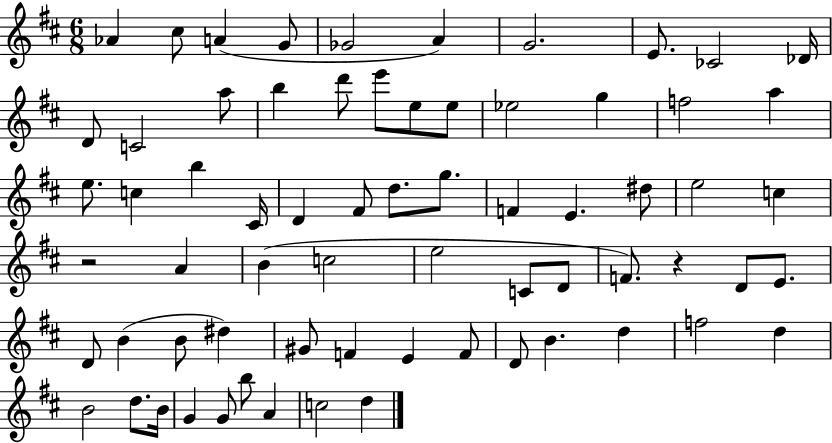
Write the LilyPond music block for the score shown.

{
  \clef treble
  \numericTimeSignature
  \time 6/8
  \key d \major
  aes'4 cis''8 a'4( g'8 | ges'2 a'4) | g'2. | e'8. ces'2 des'16 | \break d'8 c'2 a''8 | b''4 d'''8 e'''8 e''8 e''8 | ees''2 g''4 | f''2 a''4 | \break e''8. c''4 b''4 cis'16 | d'4 fis'8 d''8. g''8. | f'4 e'4. dis''8 | e''2 c''4 | \break r2 a'4 | b'4( c''2 | e''2 c'8 d'8 | f'8.) r4 d'8 e'8. | \break d'8 b'4( b'8 dis''4) | gis'8 f'4 e'4 f'8 | d'8 b'4. d''4 | f''2 d''4 | \break b'2 d''8. b'16 | g'4 g'8 b''8 a'4 | c''2 d''4 | \bar "|."
}